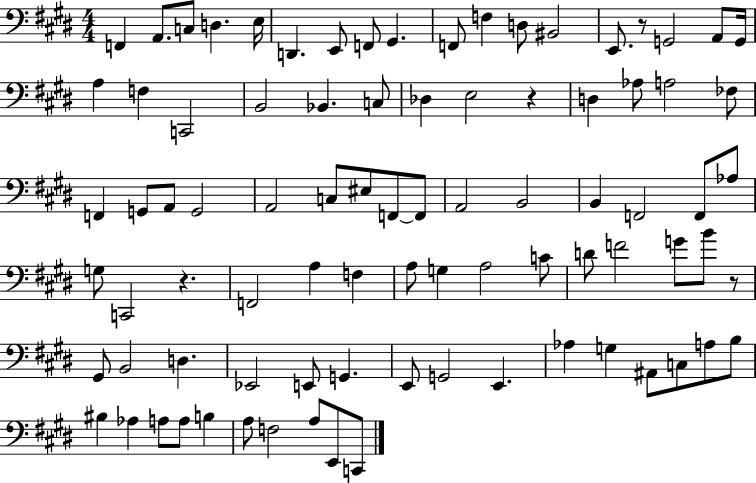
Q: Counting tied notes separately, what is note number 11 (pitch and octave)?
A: F3